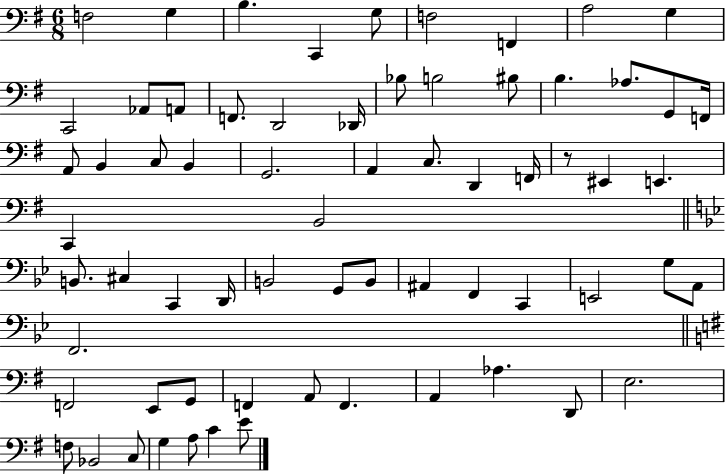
{
  \clef bass
  \numericTimeSignature
  \time 6/8
  \key g \major
  f2 g4 | b4. c,4 g8 | f2 f,4 | a2 g4 | \break c,2 aes,8 a,8 | f,8. d,2 des,16 | bes8 b2 bis8 | b4. aes8. g,8 f,16 | \break a,8 b,4 c8 b,4 | g,2. | a,4 c8. d,4 f,16 | r8 eis,4 e,4. | \break c,4 b,2 | \bar "||" \break \key bes \major b,8. cis4 c,4 d,16 | b,2 g,8 b,8 | ais,4 f,4 c,4 | e,2 g8 a,8 | \break f,2. | \bar "||" \break \key e \minor f,2 e,8 g,8 | f,4 a,8 f,4. | a,4 aes4. d,8 | e2. | \break f8 bes,2 c8 | g4 a8 c'4 e'8 | \bar "|."
}